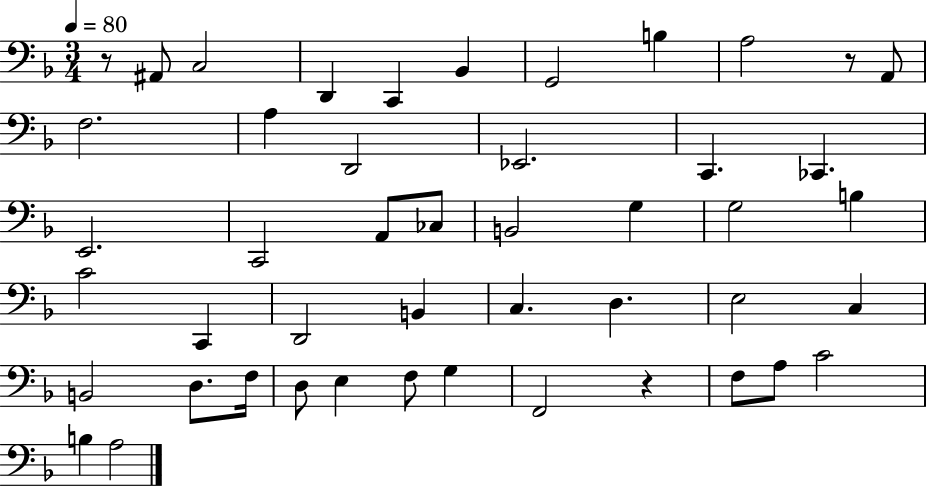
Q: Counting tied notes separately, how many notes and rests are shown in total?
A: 47